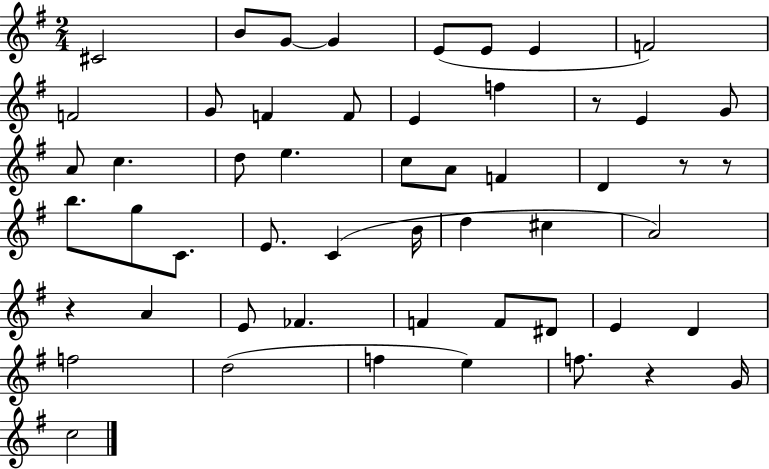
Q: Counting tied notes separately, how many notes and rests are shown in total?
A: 53